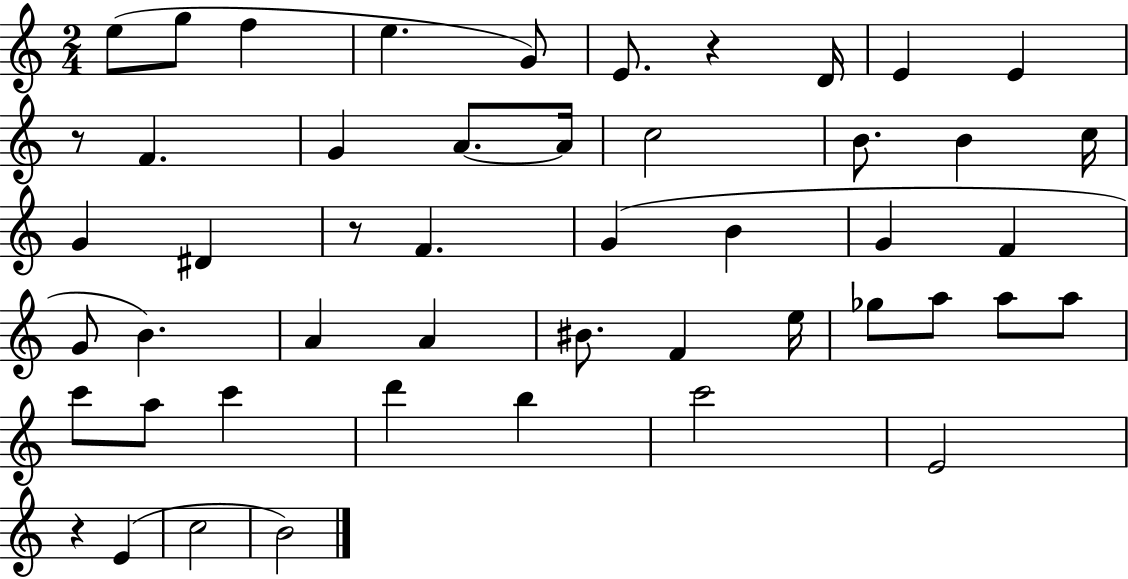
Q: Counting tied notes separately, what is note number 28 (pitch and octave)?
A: A4